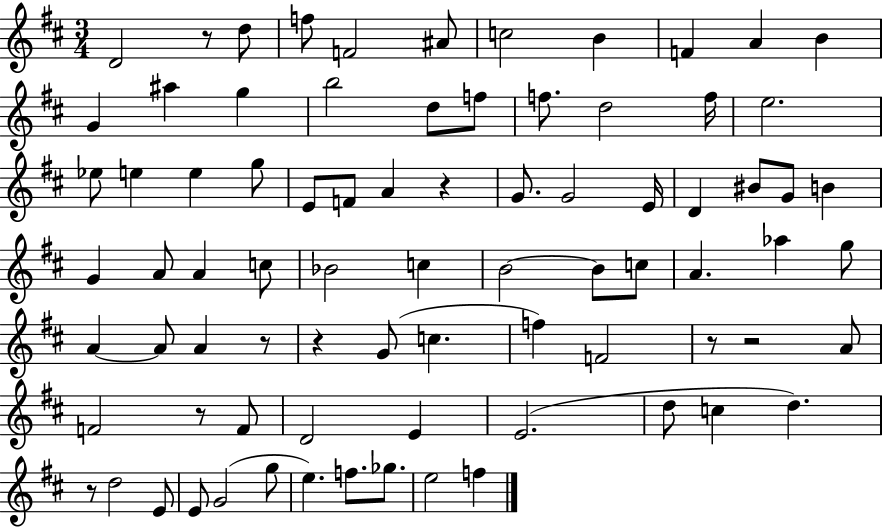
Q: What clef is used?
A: treble